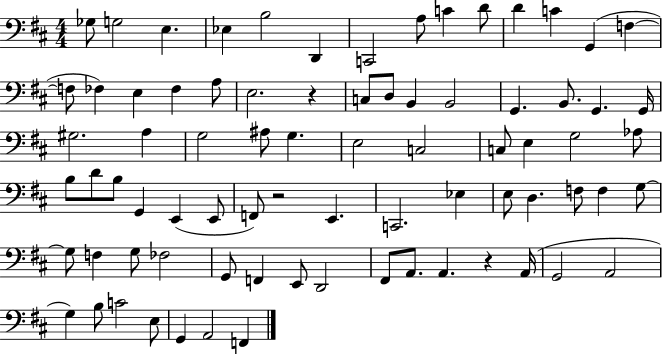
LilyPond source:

{
  \clef bass
  \numericTimeSignature
  \time 4/4
  \key d \major
  ges8 g2 e4. | ees4 b2 d,4 | c,2 a8 c'4 d'8 | d'4 c'4 g,4( f4~ | \break f8 fes4) e4 fes4 a8 | e2. r4 | c8 d8 b,4 b,2 | g,4. b,8. g,4. g,16 | \break gis2. a4 | g2 ais8 g4. | e2 c2 | c8 e4 g2 aes8 | \break b8 d'8 b8 g,4 e,4( e,8 | f,8) r2 e,4. | c,2. ees4 | e8 d4. f8 f4 g8~ | \break g8 f4 g8 fes2 | g,8 f,4 e,8 d,2 | fis,8 a,8. a,4. r4 a,16( | g,2 a,2 | \break g4) b8 c'2 e8 | g,4 a,2 f,4 | \bar "|."
}